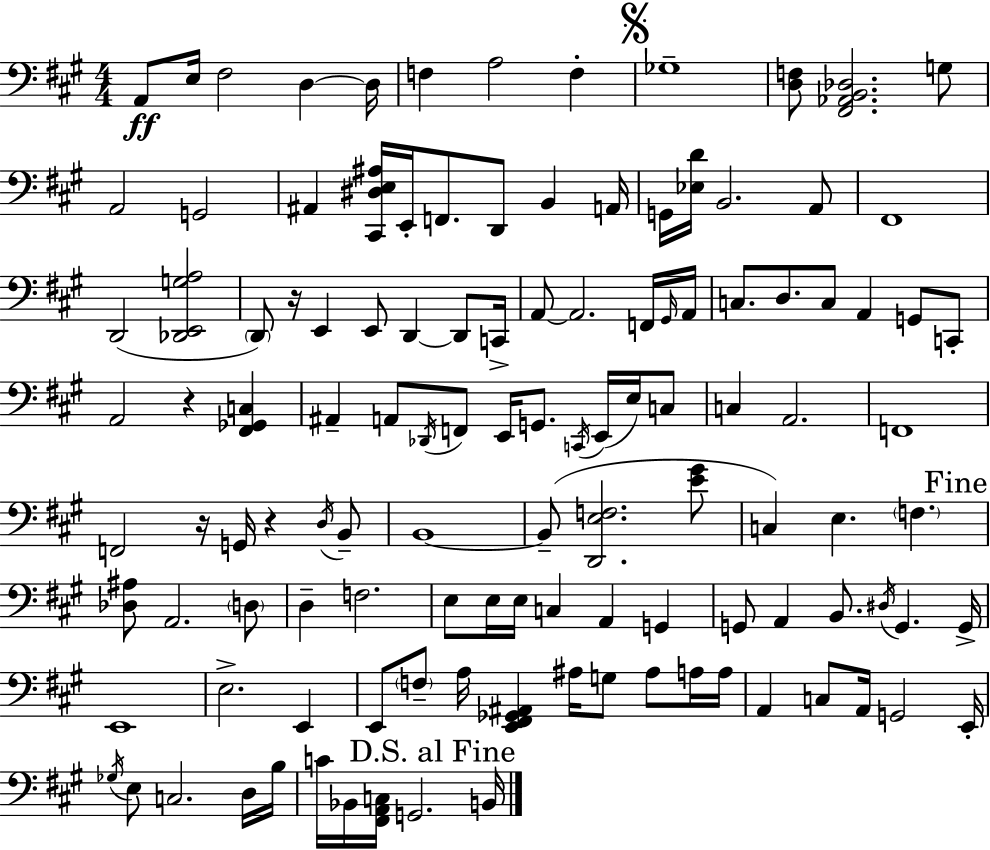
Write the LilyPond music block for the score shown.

{
  \clef bass
  \numericTimeSignature
  \time 4/4
  \key a \major
  a,8\ff e16 fis2 d4~ d16 | f4 a2 f4-. | \mark \markup { \musicglyph "scripts.segno" } ges1-- | <d f>8 <fis, aes, b, des>2. g8 | \break a,2 g,2 | ais,4 <cis, dis e ais>16 e,16-. f,8. d,8 b,4 a,16 | g,16 <ees d'>16 b,2. a,8 | fis,1 | \break d,2( <des, e, g a>2 | \parenthesize d,8) r16 e,4 e,8 d,4~ d,8 c,16-> | a,8~ a,2. f,16 \grace { gis,16 } a,16 | c8. d8. c8 a,4 g,8 c,8-. | \break a,2 r4 <fis, ges, c>4 | ais,4-- a,8 \acciaccatura { des,16 } f,8 e,16 g,8. \acciaccatura { c,16 }( e,16 e16) c8 | c4 a,2. | f,1 | \break f,2 r16 g,16 r4 \acciaccatura { d16 } b,8-- | b,1~ | b,8--( <d, e f>2. <e' gis'>8 | c4) e4. \parenthesize f4. | \break \once \override Score.RehearsalMark.break-visibility = #begin-of-line-invisible \once \override Score.RehearsalMark.self-alignment-X = #RIGHT \mark "Fine" <des ais>8 a,2. \parenthesize d8 | d4-- f2. | e8 e16 e16 c4 a,4 g,4 | g,8 a,4 b,8. \acciaccatura { dis16 } g,4. g,16-> | \break e,1 | e2.-> e,4 | e,8 \parenthesize f8-- a16 <e, fis, ges, ais,>4 ais16 g8 ais8 a16 a16 | a,4 c8 a,16 g,2 e,16-. | \break \acciaccatura { ges16 } e8 c2. d16 b16 | c'16 bes,16 <fis, a, c>16 g,2. b,16 | \once \override Score.RehearsalMark.break-visibility = #begin-of-line-invisible \once \override Score.RehearsalMark.self-alignment-X = #RIGHT \mark "D.S. al Fine" \bar "|."
}